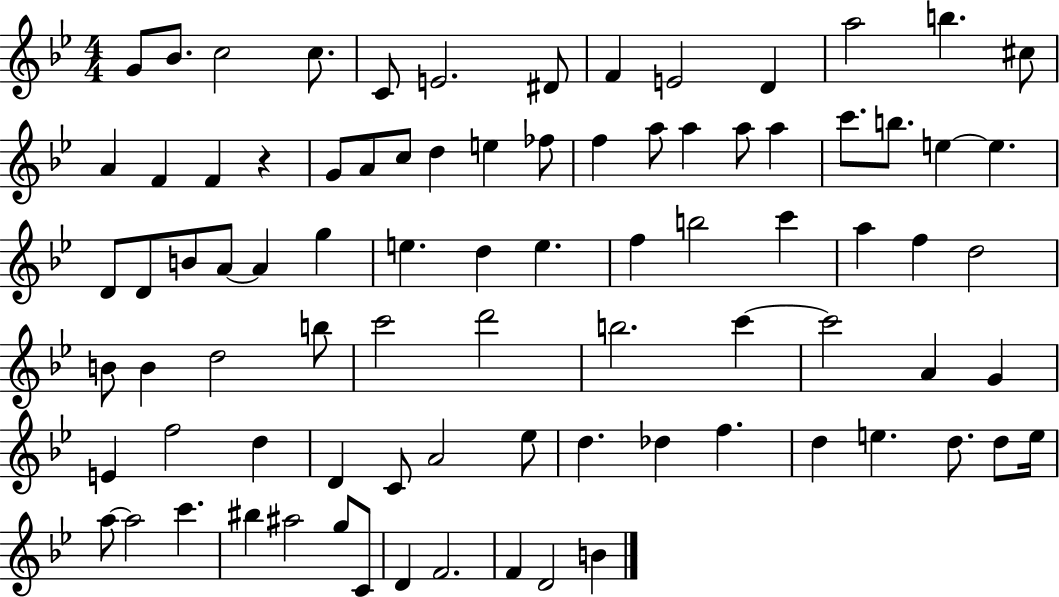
{
  \clef treble
  \numericTimeSignature
  \time 4/4
  \key bes \major
  g'8 bes'8. c''2 c''8. | c'8 e'2. dis'8 | f'4 e'2 d'4 | a''2 b''4. cis''8 | \break a'4 f'4 f'4 r4 | g'8 a'8 c''8 d''4 e''4 fes''8 | f''4 a''8 a''4 a''8 a''4 | c'''8. b''8. e''4~ e''4. | \break d'8 d'8 b'8 a'8~ a'4 g''4 | e''4. d''4 e''4. | f''4 b''2 c'''4 | a''4 f''4 d''2 | \break b'8 b'4 d''2 b''8 | c'''2 d'''2 | b''2. c'''4~ | c'''2 a'4 g'4 | \break e'4 f''2 d''4 | d'4 c'8 a'2 ees''8 | d''4. des''4 f''4. | d''4 e''4. d''8. d''8 e''16 | \break a''8~ a''2 c'''4. | bis''4 ais''2 g''8 c'8 | d'4 f'2. | f'4 d'2 b'4 | \break \bar "|."
}